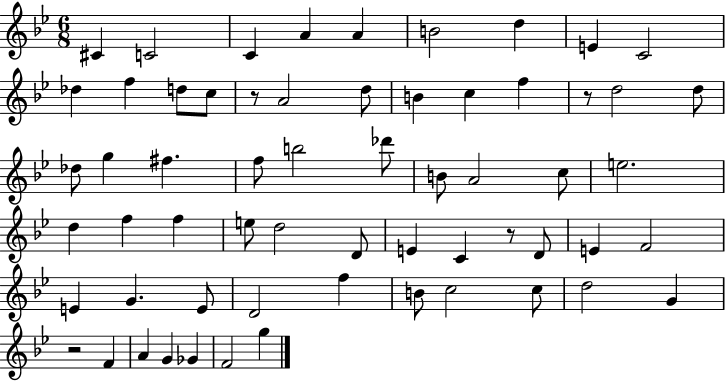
{
  \clef treble
  \numericTimeSignature
  \time 6/8
  \key bes \major
  cis'4 c'2 | c'4 a'4 a'4 | b'2 d''4 | e'4 c'2 | \break des''4 f''4 d''8 c''8 | r8 a'2 d''8 | b'4 c''4 f''4 | r8 d''2 d''8 | \break des''8 g''4 fis''4. | f''8 b''2 des'''8 | b'8 a'2 c''8 | e''2. | \break d''4 f''4 f''4 | e''8 d''2 d'8 | e'4 c'4 r8 d'8 | e'4 f'2 | \break e'4 g'4. e'8 | d'2 f''4 | b'8 c''2 c''8 | d''2 g'4 | \break r2 f'4 | a'4 g'4 ges'4 | f'2 g''4 | \bar "|."
}